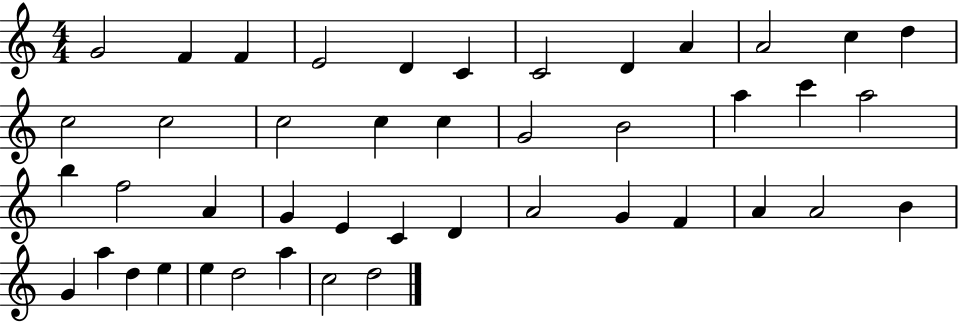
G4/h F4/q F4/q E4/h D4/q C4/q C4/h D4/q A4/q A4/h C5/q D5/q C5/h C5/h C5/h C5/q C5/q G4/h B4/h A5/q C6/q A5/h B5/q F5/h A4/q G4/q E4/q C4/q D4/q A4/h G4/q F4/q A4/q A4/h B4/q G4/q A5/q D5/q E5/q E5/q D5/h A5/q C5/h D5/h